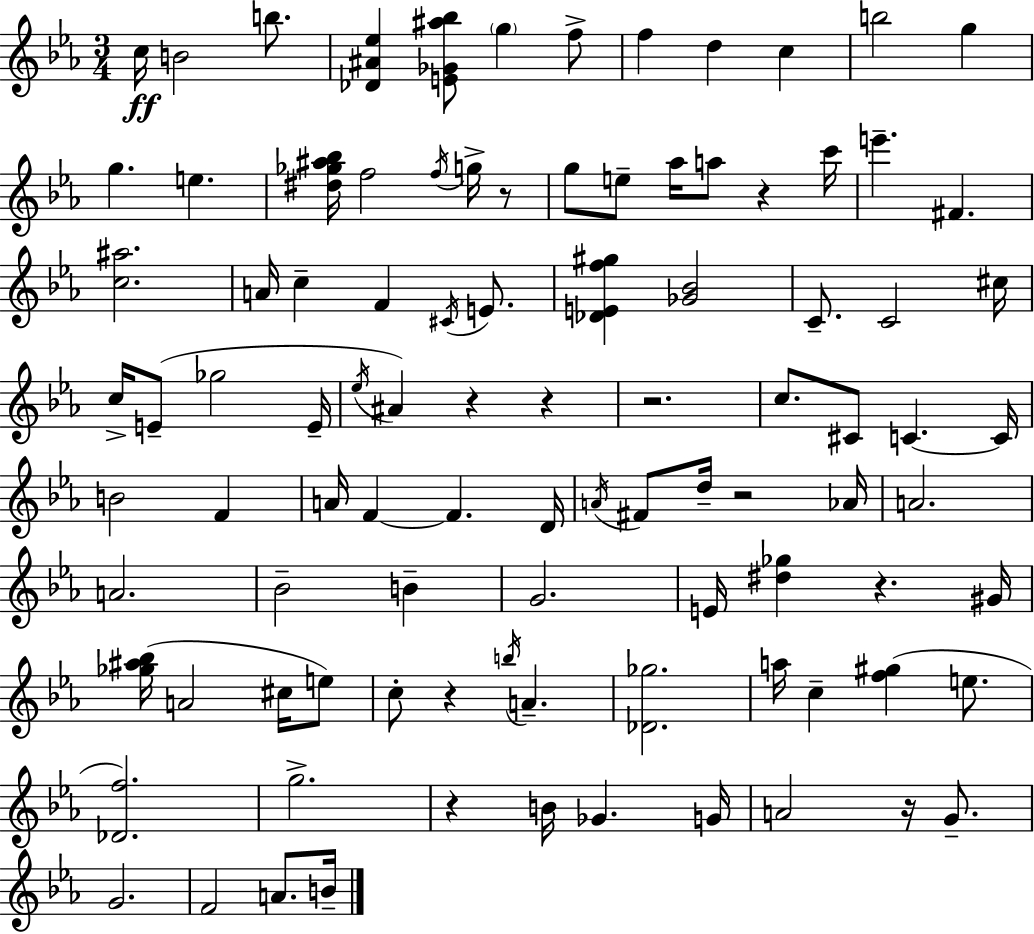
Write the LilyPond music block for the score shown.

{
  \clef treble
  \numericTimeSignature
  \time 3/4
  \key c \minor
  c''16\ff b'2 b''8. | <des' ais' ees''>4 <e' ges' ais'' bes''>8 \parenthesize g''4 f''8-> | f''4 d''4 c''4 | b''2 g''4 | \break g''4. e''4. | <dis'' ges'' ais'' bes''>16 f''2 \acciaccatura { f''16 } g''16-> r8 | g''8 e''8-- aes''16 a''8 r4 c'''16 | e'''4.-- fis'4. | \break <c'' ais''>2. | a'16 c''4-- f'4 \acciaccatura { cis'16 } e'8. | <des' e' f'' gis''>4 <ges' bes'>2 | c'8.-- c'2 cis''16 | \break c''16-> e'8--( ges''2 e'16-- | \acciaccatura { ees''16 }) ais'4 r4 r4 | r2. | c''8. cis'8 c'4.~ c'16 | \break b'2 f'4 | a'16 f'4~ f'4. d'16 | \acciaccatura { a'16 } fis'8 d''16-- r2 aes'16 | a'2. | \break a'2. | bes'2-- b'4-- | g'2. | e'16 <dis'' ges''>4 r4. gis'16 | \break <ges'' ais'' bes''>16( a'2 cis''16 e''8) | c''8-. r4 \acciaccatura { b''16 } a'4.-- | <des' ges''>2. | a''16 c''4-- <f'' gis''>4( e''8. | \break <des' f''>2.) | g''2.-> | r4 b'16 ges'4. g'16 | a'2 r16 g'8.-- | \break g'2. | f'2 a'8. b'16-- | \bar "|."
}